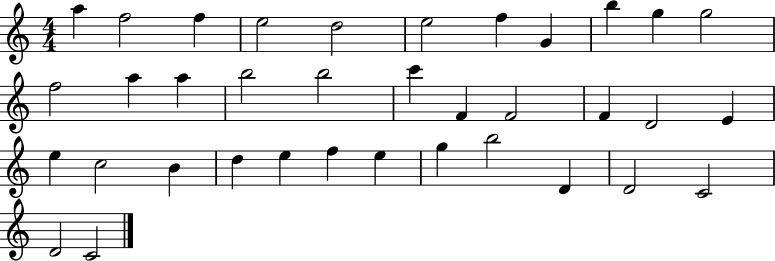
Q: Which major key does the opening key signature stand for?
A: C major